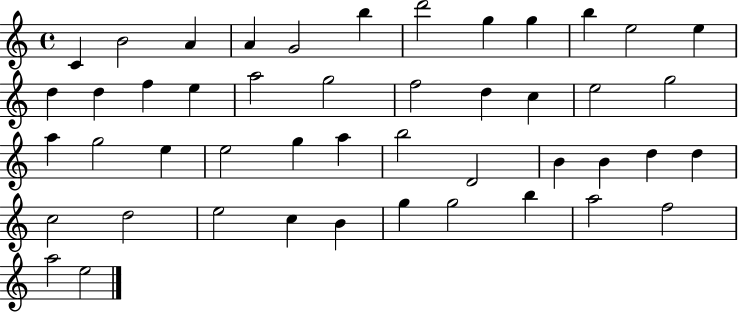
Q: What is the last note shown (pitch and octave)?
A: E5